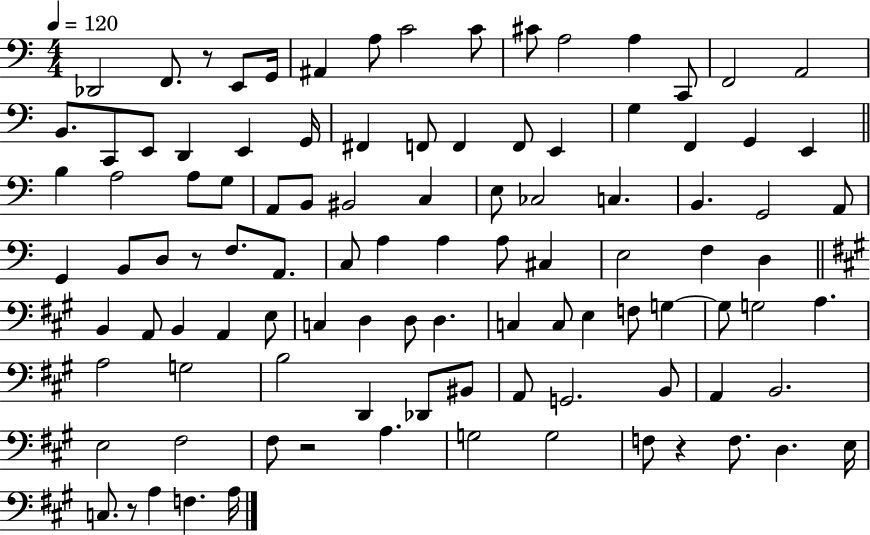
{
  \clef bass
  \numericTimeSignature
  \time 4/4
  \key c \major
  \tempo 4 = 120
  des,2 f,8. r8 e,8 g,16 | ais,4 a8 c'2 c'8 | cis'8 a2 a4 c,8 | f,2 a,2 | \break b,8. c,8 e,8 d,4 e,4 g,16 | fis,4 f,8 f,4 f,8 e,4 | g4 f,4 g,4 e,4 | \bar "||" \break \key c \major b4 a2 a8 g8 | a,8 b,8 bis,2 c4 | e8 ces2 c4. | b,4. g,2 a,8 | \break g,4 b,8 d8 r8 f8. a,8. | c8 a4 a4 a8 cis4 | e2 f4 d4 | \bar "||" \break \key a \major b,4 a,8 b,4 a,4 e8 | c4 d4 d8 d4. | c4 c8 e4 f8 g4~ | g8 g2 a4. | \break a2 g2 | b2 d,4 des,8 bis,8 | a,8 g,2. b,8 | a,4 b,2. | \break e2 fis2 | fis8 r2 a4. | g2 g2 | f8 r4 f8. d4. e16 | \break c8. r8 a4 f4. a16 | \bar "|."
}